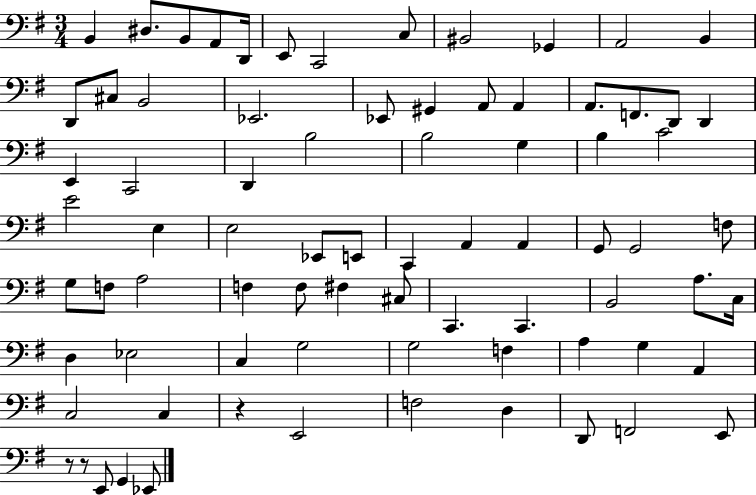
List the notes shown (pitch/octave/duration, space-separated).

B2/q D#3/e. B2/e A2/e D2/s E2/e C2/h C3/e B#2/h Gb2/q A2/h B2/q D2/e C#3/e B2/h Eb2/h. Eb2/e G#2/q A2/e A2/q A2/e. F2/e. D2/e D2/q E2/q C2/h D2/q B3/h B3/h G3/q B3/q C4/h E4/h E3/q E3/h Eb2/e E2/e C2/q A2/q A2/q G2/e G2/h F3/e G3/e F3/e A3/h F3/q F3/e F#3/q C#3/e C2/q. C2/q. B2/h A3/e. C3/s D3/q Eb3/h C3/q G3/h G3/h F3/q A3/q G3/q A2/q C3/h C3/q R/q E2/h F3/h D3/q D2/e F2/h E2/e R/e R/e E2/e G2/q Eb2/e